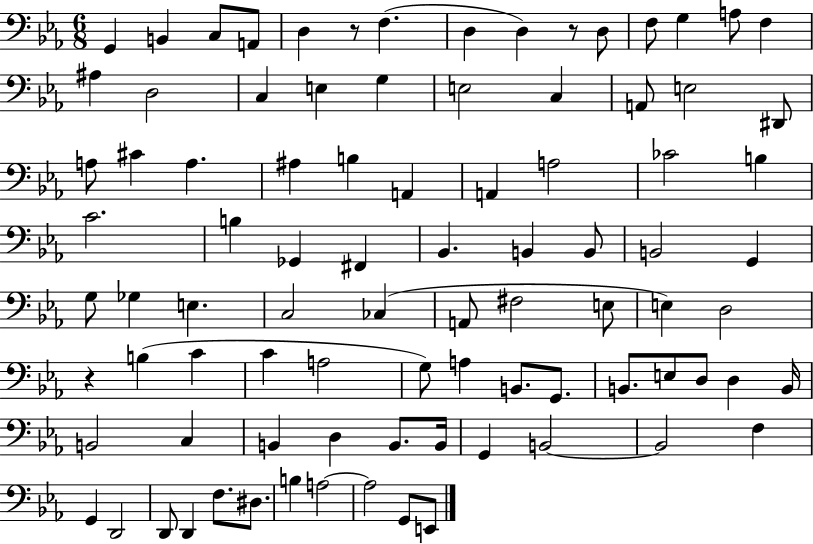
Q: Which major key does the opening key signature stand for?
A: Eb major